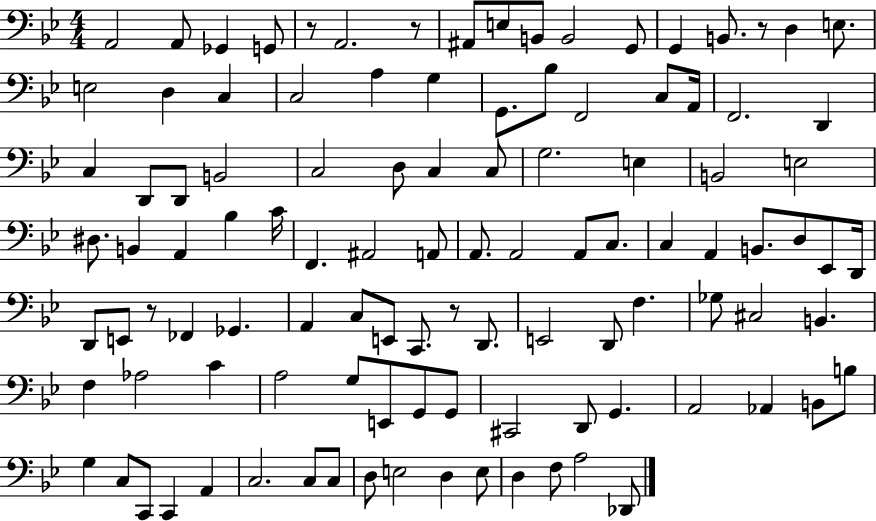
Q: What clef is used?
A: bass